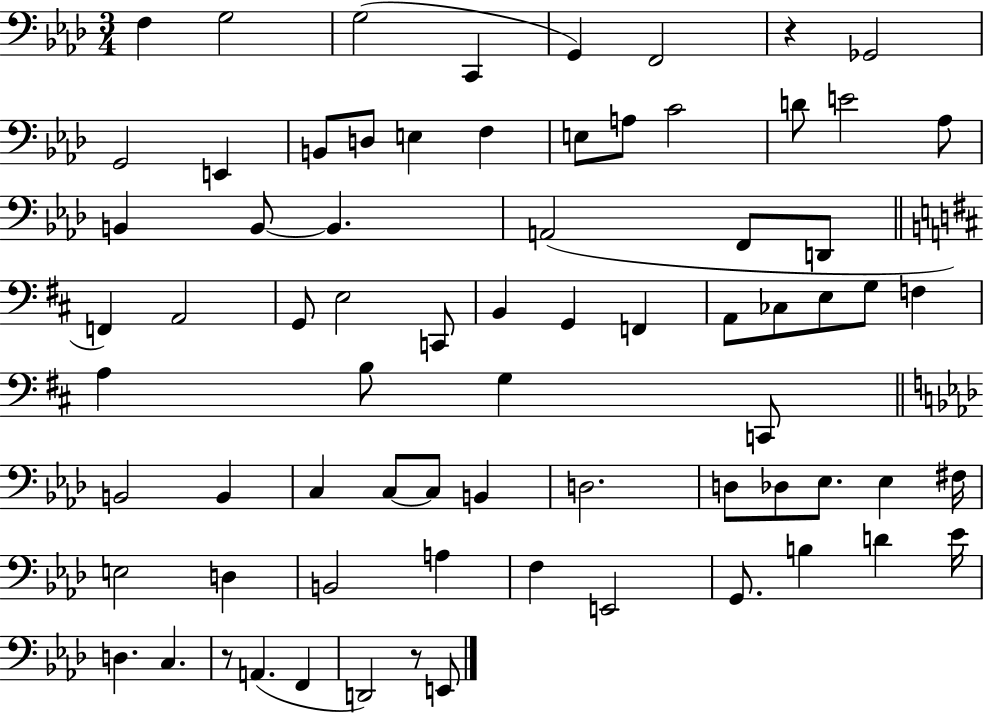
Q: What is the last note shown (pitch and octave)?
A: E2